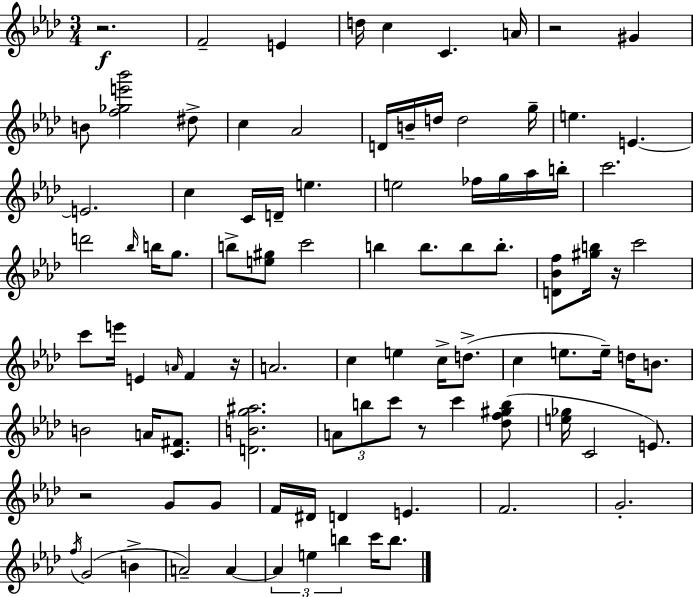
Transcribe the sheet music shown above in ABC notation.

X:1
T:
M:3/4
L:1/8
K:Fm
!f!z6 | !tenuto!F4 =E2 | =d/2 c2 C3 =A/2 | z4 ^G2 |
=B [f_g=e'_b']4 !accent!^d | c2 A4 | =D/2 !tenuto!=B/2 =d/2 =d4 !tenuto!g/2 | =e3 =E3- |
=E6 | c2 C/2 !tenuto!=D/2 =e3 | =e4 _f/2 g/2 a/2 .=b/2 | c'6 |
=d'4 {b/2} =b/2 g3/2 | !accent!=b [=e^g] c'4 | =b2 =b3/2 =b .=b3/2 | [=DBf] [^g=b]/2 z/2 c'4 |
c' =e'/2 =E2 {=A/2} F2 z/2 | =A6 | c2 =e2 !accent!c/2 (!accent!=d3/2 | c2 =e3/2 !tenuto!=e/2) =d/2 =B3/2 |
=B4 =A/2 [C^F]3/2 | [=D=Bg^a]6 | (3=A =b c' z c'2 ([df^g=b] | [=e_g]/2 C4 =E3/2) |
z4 G G | F/2 ^D/2 =D2 =E3 | F6 | .G6 |
{/f/2} (G4 !accent!=B2 | !tenuto!=A4) =A2- | (3=A2 =e2 =b2 c'/2 =b3/2 |]